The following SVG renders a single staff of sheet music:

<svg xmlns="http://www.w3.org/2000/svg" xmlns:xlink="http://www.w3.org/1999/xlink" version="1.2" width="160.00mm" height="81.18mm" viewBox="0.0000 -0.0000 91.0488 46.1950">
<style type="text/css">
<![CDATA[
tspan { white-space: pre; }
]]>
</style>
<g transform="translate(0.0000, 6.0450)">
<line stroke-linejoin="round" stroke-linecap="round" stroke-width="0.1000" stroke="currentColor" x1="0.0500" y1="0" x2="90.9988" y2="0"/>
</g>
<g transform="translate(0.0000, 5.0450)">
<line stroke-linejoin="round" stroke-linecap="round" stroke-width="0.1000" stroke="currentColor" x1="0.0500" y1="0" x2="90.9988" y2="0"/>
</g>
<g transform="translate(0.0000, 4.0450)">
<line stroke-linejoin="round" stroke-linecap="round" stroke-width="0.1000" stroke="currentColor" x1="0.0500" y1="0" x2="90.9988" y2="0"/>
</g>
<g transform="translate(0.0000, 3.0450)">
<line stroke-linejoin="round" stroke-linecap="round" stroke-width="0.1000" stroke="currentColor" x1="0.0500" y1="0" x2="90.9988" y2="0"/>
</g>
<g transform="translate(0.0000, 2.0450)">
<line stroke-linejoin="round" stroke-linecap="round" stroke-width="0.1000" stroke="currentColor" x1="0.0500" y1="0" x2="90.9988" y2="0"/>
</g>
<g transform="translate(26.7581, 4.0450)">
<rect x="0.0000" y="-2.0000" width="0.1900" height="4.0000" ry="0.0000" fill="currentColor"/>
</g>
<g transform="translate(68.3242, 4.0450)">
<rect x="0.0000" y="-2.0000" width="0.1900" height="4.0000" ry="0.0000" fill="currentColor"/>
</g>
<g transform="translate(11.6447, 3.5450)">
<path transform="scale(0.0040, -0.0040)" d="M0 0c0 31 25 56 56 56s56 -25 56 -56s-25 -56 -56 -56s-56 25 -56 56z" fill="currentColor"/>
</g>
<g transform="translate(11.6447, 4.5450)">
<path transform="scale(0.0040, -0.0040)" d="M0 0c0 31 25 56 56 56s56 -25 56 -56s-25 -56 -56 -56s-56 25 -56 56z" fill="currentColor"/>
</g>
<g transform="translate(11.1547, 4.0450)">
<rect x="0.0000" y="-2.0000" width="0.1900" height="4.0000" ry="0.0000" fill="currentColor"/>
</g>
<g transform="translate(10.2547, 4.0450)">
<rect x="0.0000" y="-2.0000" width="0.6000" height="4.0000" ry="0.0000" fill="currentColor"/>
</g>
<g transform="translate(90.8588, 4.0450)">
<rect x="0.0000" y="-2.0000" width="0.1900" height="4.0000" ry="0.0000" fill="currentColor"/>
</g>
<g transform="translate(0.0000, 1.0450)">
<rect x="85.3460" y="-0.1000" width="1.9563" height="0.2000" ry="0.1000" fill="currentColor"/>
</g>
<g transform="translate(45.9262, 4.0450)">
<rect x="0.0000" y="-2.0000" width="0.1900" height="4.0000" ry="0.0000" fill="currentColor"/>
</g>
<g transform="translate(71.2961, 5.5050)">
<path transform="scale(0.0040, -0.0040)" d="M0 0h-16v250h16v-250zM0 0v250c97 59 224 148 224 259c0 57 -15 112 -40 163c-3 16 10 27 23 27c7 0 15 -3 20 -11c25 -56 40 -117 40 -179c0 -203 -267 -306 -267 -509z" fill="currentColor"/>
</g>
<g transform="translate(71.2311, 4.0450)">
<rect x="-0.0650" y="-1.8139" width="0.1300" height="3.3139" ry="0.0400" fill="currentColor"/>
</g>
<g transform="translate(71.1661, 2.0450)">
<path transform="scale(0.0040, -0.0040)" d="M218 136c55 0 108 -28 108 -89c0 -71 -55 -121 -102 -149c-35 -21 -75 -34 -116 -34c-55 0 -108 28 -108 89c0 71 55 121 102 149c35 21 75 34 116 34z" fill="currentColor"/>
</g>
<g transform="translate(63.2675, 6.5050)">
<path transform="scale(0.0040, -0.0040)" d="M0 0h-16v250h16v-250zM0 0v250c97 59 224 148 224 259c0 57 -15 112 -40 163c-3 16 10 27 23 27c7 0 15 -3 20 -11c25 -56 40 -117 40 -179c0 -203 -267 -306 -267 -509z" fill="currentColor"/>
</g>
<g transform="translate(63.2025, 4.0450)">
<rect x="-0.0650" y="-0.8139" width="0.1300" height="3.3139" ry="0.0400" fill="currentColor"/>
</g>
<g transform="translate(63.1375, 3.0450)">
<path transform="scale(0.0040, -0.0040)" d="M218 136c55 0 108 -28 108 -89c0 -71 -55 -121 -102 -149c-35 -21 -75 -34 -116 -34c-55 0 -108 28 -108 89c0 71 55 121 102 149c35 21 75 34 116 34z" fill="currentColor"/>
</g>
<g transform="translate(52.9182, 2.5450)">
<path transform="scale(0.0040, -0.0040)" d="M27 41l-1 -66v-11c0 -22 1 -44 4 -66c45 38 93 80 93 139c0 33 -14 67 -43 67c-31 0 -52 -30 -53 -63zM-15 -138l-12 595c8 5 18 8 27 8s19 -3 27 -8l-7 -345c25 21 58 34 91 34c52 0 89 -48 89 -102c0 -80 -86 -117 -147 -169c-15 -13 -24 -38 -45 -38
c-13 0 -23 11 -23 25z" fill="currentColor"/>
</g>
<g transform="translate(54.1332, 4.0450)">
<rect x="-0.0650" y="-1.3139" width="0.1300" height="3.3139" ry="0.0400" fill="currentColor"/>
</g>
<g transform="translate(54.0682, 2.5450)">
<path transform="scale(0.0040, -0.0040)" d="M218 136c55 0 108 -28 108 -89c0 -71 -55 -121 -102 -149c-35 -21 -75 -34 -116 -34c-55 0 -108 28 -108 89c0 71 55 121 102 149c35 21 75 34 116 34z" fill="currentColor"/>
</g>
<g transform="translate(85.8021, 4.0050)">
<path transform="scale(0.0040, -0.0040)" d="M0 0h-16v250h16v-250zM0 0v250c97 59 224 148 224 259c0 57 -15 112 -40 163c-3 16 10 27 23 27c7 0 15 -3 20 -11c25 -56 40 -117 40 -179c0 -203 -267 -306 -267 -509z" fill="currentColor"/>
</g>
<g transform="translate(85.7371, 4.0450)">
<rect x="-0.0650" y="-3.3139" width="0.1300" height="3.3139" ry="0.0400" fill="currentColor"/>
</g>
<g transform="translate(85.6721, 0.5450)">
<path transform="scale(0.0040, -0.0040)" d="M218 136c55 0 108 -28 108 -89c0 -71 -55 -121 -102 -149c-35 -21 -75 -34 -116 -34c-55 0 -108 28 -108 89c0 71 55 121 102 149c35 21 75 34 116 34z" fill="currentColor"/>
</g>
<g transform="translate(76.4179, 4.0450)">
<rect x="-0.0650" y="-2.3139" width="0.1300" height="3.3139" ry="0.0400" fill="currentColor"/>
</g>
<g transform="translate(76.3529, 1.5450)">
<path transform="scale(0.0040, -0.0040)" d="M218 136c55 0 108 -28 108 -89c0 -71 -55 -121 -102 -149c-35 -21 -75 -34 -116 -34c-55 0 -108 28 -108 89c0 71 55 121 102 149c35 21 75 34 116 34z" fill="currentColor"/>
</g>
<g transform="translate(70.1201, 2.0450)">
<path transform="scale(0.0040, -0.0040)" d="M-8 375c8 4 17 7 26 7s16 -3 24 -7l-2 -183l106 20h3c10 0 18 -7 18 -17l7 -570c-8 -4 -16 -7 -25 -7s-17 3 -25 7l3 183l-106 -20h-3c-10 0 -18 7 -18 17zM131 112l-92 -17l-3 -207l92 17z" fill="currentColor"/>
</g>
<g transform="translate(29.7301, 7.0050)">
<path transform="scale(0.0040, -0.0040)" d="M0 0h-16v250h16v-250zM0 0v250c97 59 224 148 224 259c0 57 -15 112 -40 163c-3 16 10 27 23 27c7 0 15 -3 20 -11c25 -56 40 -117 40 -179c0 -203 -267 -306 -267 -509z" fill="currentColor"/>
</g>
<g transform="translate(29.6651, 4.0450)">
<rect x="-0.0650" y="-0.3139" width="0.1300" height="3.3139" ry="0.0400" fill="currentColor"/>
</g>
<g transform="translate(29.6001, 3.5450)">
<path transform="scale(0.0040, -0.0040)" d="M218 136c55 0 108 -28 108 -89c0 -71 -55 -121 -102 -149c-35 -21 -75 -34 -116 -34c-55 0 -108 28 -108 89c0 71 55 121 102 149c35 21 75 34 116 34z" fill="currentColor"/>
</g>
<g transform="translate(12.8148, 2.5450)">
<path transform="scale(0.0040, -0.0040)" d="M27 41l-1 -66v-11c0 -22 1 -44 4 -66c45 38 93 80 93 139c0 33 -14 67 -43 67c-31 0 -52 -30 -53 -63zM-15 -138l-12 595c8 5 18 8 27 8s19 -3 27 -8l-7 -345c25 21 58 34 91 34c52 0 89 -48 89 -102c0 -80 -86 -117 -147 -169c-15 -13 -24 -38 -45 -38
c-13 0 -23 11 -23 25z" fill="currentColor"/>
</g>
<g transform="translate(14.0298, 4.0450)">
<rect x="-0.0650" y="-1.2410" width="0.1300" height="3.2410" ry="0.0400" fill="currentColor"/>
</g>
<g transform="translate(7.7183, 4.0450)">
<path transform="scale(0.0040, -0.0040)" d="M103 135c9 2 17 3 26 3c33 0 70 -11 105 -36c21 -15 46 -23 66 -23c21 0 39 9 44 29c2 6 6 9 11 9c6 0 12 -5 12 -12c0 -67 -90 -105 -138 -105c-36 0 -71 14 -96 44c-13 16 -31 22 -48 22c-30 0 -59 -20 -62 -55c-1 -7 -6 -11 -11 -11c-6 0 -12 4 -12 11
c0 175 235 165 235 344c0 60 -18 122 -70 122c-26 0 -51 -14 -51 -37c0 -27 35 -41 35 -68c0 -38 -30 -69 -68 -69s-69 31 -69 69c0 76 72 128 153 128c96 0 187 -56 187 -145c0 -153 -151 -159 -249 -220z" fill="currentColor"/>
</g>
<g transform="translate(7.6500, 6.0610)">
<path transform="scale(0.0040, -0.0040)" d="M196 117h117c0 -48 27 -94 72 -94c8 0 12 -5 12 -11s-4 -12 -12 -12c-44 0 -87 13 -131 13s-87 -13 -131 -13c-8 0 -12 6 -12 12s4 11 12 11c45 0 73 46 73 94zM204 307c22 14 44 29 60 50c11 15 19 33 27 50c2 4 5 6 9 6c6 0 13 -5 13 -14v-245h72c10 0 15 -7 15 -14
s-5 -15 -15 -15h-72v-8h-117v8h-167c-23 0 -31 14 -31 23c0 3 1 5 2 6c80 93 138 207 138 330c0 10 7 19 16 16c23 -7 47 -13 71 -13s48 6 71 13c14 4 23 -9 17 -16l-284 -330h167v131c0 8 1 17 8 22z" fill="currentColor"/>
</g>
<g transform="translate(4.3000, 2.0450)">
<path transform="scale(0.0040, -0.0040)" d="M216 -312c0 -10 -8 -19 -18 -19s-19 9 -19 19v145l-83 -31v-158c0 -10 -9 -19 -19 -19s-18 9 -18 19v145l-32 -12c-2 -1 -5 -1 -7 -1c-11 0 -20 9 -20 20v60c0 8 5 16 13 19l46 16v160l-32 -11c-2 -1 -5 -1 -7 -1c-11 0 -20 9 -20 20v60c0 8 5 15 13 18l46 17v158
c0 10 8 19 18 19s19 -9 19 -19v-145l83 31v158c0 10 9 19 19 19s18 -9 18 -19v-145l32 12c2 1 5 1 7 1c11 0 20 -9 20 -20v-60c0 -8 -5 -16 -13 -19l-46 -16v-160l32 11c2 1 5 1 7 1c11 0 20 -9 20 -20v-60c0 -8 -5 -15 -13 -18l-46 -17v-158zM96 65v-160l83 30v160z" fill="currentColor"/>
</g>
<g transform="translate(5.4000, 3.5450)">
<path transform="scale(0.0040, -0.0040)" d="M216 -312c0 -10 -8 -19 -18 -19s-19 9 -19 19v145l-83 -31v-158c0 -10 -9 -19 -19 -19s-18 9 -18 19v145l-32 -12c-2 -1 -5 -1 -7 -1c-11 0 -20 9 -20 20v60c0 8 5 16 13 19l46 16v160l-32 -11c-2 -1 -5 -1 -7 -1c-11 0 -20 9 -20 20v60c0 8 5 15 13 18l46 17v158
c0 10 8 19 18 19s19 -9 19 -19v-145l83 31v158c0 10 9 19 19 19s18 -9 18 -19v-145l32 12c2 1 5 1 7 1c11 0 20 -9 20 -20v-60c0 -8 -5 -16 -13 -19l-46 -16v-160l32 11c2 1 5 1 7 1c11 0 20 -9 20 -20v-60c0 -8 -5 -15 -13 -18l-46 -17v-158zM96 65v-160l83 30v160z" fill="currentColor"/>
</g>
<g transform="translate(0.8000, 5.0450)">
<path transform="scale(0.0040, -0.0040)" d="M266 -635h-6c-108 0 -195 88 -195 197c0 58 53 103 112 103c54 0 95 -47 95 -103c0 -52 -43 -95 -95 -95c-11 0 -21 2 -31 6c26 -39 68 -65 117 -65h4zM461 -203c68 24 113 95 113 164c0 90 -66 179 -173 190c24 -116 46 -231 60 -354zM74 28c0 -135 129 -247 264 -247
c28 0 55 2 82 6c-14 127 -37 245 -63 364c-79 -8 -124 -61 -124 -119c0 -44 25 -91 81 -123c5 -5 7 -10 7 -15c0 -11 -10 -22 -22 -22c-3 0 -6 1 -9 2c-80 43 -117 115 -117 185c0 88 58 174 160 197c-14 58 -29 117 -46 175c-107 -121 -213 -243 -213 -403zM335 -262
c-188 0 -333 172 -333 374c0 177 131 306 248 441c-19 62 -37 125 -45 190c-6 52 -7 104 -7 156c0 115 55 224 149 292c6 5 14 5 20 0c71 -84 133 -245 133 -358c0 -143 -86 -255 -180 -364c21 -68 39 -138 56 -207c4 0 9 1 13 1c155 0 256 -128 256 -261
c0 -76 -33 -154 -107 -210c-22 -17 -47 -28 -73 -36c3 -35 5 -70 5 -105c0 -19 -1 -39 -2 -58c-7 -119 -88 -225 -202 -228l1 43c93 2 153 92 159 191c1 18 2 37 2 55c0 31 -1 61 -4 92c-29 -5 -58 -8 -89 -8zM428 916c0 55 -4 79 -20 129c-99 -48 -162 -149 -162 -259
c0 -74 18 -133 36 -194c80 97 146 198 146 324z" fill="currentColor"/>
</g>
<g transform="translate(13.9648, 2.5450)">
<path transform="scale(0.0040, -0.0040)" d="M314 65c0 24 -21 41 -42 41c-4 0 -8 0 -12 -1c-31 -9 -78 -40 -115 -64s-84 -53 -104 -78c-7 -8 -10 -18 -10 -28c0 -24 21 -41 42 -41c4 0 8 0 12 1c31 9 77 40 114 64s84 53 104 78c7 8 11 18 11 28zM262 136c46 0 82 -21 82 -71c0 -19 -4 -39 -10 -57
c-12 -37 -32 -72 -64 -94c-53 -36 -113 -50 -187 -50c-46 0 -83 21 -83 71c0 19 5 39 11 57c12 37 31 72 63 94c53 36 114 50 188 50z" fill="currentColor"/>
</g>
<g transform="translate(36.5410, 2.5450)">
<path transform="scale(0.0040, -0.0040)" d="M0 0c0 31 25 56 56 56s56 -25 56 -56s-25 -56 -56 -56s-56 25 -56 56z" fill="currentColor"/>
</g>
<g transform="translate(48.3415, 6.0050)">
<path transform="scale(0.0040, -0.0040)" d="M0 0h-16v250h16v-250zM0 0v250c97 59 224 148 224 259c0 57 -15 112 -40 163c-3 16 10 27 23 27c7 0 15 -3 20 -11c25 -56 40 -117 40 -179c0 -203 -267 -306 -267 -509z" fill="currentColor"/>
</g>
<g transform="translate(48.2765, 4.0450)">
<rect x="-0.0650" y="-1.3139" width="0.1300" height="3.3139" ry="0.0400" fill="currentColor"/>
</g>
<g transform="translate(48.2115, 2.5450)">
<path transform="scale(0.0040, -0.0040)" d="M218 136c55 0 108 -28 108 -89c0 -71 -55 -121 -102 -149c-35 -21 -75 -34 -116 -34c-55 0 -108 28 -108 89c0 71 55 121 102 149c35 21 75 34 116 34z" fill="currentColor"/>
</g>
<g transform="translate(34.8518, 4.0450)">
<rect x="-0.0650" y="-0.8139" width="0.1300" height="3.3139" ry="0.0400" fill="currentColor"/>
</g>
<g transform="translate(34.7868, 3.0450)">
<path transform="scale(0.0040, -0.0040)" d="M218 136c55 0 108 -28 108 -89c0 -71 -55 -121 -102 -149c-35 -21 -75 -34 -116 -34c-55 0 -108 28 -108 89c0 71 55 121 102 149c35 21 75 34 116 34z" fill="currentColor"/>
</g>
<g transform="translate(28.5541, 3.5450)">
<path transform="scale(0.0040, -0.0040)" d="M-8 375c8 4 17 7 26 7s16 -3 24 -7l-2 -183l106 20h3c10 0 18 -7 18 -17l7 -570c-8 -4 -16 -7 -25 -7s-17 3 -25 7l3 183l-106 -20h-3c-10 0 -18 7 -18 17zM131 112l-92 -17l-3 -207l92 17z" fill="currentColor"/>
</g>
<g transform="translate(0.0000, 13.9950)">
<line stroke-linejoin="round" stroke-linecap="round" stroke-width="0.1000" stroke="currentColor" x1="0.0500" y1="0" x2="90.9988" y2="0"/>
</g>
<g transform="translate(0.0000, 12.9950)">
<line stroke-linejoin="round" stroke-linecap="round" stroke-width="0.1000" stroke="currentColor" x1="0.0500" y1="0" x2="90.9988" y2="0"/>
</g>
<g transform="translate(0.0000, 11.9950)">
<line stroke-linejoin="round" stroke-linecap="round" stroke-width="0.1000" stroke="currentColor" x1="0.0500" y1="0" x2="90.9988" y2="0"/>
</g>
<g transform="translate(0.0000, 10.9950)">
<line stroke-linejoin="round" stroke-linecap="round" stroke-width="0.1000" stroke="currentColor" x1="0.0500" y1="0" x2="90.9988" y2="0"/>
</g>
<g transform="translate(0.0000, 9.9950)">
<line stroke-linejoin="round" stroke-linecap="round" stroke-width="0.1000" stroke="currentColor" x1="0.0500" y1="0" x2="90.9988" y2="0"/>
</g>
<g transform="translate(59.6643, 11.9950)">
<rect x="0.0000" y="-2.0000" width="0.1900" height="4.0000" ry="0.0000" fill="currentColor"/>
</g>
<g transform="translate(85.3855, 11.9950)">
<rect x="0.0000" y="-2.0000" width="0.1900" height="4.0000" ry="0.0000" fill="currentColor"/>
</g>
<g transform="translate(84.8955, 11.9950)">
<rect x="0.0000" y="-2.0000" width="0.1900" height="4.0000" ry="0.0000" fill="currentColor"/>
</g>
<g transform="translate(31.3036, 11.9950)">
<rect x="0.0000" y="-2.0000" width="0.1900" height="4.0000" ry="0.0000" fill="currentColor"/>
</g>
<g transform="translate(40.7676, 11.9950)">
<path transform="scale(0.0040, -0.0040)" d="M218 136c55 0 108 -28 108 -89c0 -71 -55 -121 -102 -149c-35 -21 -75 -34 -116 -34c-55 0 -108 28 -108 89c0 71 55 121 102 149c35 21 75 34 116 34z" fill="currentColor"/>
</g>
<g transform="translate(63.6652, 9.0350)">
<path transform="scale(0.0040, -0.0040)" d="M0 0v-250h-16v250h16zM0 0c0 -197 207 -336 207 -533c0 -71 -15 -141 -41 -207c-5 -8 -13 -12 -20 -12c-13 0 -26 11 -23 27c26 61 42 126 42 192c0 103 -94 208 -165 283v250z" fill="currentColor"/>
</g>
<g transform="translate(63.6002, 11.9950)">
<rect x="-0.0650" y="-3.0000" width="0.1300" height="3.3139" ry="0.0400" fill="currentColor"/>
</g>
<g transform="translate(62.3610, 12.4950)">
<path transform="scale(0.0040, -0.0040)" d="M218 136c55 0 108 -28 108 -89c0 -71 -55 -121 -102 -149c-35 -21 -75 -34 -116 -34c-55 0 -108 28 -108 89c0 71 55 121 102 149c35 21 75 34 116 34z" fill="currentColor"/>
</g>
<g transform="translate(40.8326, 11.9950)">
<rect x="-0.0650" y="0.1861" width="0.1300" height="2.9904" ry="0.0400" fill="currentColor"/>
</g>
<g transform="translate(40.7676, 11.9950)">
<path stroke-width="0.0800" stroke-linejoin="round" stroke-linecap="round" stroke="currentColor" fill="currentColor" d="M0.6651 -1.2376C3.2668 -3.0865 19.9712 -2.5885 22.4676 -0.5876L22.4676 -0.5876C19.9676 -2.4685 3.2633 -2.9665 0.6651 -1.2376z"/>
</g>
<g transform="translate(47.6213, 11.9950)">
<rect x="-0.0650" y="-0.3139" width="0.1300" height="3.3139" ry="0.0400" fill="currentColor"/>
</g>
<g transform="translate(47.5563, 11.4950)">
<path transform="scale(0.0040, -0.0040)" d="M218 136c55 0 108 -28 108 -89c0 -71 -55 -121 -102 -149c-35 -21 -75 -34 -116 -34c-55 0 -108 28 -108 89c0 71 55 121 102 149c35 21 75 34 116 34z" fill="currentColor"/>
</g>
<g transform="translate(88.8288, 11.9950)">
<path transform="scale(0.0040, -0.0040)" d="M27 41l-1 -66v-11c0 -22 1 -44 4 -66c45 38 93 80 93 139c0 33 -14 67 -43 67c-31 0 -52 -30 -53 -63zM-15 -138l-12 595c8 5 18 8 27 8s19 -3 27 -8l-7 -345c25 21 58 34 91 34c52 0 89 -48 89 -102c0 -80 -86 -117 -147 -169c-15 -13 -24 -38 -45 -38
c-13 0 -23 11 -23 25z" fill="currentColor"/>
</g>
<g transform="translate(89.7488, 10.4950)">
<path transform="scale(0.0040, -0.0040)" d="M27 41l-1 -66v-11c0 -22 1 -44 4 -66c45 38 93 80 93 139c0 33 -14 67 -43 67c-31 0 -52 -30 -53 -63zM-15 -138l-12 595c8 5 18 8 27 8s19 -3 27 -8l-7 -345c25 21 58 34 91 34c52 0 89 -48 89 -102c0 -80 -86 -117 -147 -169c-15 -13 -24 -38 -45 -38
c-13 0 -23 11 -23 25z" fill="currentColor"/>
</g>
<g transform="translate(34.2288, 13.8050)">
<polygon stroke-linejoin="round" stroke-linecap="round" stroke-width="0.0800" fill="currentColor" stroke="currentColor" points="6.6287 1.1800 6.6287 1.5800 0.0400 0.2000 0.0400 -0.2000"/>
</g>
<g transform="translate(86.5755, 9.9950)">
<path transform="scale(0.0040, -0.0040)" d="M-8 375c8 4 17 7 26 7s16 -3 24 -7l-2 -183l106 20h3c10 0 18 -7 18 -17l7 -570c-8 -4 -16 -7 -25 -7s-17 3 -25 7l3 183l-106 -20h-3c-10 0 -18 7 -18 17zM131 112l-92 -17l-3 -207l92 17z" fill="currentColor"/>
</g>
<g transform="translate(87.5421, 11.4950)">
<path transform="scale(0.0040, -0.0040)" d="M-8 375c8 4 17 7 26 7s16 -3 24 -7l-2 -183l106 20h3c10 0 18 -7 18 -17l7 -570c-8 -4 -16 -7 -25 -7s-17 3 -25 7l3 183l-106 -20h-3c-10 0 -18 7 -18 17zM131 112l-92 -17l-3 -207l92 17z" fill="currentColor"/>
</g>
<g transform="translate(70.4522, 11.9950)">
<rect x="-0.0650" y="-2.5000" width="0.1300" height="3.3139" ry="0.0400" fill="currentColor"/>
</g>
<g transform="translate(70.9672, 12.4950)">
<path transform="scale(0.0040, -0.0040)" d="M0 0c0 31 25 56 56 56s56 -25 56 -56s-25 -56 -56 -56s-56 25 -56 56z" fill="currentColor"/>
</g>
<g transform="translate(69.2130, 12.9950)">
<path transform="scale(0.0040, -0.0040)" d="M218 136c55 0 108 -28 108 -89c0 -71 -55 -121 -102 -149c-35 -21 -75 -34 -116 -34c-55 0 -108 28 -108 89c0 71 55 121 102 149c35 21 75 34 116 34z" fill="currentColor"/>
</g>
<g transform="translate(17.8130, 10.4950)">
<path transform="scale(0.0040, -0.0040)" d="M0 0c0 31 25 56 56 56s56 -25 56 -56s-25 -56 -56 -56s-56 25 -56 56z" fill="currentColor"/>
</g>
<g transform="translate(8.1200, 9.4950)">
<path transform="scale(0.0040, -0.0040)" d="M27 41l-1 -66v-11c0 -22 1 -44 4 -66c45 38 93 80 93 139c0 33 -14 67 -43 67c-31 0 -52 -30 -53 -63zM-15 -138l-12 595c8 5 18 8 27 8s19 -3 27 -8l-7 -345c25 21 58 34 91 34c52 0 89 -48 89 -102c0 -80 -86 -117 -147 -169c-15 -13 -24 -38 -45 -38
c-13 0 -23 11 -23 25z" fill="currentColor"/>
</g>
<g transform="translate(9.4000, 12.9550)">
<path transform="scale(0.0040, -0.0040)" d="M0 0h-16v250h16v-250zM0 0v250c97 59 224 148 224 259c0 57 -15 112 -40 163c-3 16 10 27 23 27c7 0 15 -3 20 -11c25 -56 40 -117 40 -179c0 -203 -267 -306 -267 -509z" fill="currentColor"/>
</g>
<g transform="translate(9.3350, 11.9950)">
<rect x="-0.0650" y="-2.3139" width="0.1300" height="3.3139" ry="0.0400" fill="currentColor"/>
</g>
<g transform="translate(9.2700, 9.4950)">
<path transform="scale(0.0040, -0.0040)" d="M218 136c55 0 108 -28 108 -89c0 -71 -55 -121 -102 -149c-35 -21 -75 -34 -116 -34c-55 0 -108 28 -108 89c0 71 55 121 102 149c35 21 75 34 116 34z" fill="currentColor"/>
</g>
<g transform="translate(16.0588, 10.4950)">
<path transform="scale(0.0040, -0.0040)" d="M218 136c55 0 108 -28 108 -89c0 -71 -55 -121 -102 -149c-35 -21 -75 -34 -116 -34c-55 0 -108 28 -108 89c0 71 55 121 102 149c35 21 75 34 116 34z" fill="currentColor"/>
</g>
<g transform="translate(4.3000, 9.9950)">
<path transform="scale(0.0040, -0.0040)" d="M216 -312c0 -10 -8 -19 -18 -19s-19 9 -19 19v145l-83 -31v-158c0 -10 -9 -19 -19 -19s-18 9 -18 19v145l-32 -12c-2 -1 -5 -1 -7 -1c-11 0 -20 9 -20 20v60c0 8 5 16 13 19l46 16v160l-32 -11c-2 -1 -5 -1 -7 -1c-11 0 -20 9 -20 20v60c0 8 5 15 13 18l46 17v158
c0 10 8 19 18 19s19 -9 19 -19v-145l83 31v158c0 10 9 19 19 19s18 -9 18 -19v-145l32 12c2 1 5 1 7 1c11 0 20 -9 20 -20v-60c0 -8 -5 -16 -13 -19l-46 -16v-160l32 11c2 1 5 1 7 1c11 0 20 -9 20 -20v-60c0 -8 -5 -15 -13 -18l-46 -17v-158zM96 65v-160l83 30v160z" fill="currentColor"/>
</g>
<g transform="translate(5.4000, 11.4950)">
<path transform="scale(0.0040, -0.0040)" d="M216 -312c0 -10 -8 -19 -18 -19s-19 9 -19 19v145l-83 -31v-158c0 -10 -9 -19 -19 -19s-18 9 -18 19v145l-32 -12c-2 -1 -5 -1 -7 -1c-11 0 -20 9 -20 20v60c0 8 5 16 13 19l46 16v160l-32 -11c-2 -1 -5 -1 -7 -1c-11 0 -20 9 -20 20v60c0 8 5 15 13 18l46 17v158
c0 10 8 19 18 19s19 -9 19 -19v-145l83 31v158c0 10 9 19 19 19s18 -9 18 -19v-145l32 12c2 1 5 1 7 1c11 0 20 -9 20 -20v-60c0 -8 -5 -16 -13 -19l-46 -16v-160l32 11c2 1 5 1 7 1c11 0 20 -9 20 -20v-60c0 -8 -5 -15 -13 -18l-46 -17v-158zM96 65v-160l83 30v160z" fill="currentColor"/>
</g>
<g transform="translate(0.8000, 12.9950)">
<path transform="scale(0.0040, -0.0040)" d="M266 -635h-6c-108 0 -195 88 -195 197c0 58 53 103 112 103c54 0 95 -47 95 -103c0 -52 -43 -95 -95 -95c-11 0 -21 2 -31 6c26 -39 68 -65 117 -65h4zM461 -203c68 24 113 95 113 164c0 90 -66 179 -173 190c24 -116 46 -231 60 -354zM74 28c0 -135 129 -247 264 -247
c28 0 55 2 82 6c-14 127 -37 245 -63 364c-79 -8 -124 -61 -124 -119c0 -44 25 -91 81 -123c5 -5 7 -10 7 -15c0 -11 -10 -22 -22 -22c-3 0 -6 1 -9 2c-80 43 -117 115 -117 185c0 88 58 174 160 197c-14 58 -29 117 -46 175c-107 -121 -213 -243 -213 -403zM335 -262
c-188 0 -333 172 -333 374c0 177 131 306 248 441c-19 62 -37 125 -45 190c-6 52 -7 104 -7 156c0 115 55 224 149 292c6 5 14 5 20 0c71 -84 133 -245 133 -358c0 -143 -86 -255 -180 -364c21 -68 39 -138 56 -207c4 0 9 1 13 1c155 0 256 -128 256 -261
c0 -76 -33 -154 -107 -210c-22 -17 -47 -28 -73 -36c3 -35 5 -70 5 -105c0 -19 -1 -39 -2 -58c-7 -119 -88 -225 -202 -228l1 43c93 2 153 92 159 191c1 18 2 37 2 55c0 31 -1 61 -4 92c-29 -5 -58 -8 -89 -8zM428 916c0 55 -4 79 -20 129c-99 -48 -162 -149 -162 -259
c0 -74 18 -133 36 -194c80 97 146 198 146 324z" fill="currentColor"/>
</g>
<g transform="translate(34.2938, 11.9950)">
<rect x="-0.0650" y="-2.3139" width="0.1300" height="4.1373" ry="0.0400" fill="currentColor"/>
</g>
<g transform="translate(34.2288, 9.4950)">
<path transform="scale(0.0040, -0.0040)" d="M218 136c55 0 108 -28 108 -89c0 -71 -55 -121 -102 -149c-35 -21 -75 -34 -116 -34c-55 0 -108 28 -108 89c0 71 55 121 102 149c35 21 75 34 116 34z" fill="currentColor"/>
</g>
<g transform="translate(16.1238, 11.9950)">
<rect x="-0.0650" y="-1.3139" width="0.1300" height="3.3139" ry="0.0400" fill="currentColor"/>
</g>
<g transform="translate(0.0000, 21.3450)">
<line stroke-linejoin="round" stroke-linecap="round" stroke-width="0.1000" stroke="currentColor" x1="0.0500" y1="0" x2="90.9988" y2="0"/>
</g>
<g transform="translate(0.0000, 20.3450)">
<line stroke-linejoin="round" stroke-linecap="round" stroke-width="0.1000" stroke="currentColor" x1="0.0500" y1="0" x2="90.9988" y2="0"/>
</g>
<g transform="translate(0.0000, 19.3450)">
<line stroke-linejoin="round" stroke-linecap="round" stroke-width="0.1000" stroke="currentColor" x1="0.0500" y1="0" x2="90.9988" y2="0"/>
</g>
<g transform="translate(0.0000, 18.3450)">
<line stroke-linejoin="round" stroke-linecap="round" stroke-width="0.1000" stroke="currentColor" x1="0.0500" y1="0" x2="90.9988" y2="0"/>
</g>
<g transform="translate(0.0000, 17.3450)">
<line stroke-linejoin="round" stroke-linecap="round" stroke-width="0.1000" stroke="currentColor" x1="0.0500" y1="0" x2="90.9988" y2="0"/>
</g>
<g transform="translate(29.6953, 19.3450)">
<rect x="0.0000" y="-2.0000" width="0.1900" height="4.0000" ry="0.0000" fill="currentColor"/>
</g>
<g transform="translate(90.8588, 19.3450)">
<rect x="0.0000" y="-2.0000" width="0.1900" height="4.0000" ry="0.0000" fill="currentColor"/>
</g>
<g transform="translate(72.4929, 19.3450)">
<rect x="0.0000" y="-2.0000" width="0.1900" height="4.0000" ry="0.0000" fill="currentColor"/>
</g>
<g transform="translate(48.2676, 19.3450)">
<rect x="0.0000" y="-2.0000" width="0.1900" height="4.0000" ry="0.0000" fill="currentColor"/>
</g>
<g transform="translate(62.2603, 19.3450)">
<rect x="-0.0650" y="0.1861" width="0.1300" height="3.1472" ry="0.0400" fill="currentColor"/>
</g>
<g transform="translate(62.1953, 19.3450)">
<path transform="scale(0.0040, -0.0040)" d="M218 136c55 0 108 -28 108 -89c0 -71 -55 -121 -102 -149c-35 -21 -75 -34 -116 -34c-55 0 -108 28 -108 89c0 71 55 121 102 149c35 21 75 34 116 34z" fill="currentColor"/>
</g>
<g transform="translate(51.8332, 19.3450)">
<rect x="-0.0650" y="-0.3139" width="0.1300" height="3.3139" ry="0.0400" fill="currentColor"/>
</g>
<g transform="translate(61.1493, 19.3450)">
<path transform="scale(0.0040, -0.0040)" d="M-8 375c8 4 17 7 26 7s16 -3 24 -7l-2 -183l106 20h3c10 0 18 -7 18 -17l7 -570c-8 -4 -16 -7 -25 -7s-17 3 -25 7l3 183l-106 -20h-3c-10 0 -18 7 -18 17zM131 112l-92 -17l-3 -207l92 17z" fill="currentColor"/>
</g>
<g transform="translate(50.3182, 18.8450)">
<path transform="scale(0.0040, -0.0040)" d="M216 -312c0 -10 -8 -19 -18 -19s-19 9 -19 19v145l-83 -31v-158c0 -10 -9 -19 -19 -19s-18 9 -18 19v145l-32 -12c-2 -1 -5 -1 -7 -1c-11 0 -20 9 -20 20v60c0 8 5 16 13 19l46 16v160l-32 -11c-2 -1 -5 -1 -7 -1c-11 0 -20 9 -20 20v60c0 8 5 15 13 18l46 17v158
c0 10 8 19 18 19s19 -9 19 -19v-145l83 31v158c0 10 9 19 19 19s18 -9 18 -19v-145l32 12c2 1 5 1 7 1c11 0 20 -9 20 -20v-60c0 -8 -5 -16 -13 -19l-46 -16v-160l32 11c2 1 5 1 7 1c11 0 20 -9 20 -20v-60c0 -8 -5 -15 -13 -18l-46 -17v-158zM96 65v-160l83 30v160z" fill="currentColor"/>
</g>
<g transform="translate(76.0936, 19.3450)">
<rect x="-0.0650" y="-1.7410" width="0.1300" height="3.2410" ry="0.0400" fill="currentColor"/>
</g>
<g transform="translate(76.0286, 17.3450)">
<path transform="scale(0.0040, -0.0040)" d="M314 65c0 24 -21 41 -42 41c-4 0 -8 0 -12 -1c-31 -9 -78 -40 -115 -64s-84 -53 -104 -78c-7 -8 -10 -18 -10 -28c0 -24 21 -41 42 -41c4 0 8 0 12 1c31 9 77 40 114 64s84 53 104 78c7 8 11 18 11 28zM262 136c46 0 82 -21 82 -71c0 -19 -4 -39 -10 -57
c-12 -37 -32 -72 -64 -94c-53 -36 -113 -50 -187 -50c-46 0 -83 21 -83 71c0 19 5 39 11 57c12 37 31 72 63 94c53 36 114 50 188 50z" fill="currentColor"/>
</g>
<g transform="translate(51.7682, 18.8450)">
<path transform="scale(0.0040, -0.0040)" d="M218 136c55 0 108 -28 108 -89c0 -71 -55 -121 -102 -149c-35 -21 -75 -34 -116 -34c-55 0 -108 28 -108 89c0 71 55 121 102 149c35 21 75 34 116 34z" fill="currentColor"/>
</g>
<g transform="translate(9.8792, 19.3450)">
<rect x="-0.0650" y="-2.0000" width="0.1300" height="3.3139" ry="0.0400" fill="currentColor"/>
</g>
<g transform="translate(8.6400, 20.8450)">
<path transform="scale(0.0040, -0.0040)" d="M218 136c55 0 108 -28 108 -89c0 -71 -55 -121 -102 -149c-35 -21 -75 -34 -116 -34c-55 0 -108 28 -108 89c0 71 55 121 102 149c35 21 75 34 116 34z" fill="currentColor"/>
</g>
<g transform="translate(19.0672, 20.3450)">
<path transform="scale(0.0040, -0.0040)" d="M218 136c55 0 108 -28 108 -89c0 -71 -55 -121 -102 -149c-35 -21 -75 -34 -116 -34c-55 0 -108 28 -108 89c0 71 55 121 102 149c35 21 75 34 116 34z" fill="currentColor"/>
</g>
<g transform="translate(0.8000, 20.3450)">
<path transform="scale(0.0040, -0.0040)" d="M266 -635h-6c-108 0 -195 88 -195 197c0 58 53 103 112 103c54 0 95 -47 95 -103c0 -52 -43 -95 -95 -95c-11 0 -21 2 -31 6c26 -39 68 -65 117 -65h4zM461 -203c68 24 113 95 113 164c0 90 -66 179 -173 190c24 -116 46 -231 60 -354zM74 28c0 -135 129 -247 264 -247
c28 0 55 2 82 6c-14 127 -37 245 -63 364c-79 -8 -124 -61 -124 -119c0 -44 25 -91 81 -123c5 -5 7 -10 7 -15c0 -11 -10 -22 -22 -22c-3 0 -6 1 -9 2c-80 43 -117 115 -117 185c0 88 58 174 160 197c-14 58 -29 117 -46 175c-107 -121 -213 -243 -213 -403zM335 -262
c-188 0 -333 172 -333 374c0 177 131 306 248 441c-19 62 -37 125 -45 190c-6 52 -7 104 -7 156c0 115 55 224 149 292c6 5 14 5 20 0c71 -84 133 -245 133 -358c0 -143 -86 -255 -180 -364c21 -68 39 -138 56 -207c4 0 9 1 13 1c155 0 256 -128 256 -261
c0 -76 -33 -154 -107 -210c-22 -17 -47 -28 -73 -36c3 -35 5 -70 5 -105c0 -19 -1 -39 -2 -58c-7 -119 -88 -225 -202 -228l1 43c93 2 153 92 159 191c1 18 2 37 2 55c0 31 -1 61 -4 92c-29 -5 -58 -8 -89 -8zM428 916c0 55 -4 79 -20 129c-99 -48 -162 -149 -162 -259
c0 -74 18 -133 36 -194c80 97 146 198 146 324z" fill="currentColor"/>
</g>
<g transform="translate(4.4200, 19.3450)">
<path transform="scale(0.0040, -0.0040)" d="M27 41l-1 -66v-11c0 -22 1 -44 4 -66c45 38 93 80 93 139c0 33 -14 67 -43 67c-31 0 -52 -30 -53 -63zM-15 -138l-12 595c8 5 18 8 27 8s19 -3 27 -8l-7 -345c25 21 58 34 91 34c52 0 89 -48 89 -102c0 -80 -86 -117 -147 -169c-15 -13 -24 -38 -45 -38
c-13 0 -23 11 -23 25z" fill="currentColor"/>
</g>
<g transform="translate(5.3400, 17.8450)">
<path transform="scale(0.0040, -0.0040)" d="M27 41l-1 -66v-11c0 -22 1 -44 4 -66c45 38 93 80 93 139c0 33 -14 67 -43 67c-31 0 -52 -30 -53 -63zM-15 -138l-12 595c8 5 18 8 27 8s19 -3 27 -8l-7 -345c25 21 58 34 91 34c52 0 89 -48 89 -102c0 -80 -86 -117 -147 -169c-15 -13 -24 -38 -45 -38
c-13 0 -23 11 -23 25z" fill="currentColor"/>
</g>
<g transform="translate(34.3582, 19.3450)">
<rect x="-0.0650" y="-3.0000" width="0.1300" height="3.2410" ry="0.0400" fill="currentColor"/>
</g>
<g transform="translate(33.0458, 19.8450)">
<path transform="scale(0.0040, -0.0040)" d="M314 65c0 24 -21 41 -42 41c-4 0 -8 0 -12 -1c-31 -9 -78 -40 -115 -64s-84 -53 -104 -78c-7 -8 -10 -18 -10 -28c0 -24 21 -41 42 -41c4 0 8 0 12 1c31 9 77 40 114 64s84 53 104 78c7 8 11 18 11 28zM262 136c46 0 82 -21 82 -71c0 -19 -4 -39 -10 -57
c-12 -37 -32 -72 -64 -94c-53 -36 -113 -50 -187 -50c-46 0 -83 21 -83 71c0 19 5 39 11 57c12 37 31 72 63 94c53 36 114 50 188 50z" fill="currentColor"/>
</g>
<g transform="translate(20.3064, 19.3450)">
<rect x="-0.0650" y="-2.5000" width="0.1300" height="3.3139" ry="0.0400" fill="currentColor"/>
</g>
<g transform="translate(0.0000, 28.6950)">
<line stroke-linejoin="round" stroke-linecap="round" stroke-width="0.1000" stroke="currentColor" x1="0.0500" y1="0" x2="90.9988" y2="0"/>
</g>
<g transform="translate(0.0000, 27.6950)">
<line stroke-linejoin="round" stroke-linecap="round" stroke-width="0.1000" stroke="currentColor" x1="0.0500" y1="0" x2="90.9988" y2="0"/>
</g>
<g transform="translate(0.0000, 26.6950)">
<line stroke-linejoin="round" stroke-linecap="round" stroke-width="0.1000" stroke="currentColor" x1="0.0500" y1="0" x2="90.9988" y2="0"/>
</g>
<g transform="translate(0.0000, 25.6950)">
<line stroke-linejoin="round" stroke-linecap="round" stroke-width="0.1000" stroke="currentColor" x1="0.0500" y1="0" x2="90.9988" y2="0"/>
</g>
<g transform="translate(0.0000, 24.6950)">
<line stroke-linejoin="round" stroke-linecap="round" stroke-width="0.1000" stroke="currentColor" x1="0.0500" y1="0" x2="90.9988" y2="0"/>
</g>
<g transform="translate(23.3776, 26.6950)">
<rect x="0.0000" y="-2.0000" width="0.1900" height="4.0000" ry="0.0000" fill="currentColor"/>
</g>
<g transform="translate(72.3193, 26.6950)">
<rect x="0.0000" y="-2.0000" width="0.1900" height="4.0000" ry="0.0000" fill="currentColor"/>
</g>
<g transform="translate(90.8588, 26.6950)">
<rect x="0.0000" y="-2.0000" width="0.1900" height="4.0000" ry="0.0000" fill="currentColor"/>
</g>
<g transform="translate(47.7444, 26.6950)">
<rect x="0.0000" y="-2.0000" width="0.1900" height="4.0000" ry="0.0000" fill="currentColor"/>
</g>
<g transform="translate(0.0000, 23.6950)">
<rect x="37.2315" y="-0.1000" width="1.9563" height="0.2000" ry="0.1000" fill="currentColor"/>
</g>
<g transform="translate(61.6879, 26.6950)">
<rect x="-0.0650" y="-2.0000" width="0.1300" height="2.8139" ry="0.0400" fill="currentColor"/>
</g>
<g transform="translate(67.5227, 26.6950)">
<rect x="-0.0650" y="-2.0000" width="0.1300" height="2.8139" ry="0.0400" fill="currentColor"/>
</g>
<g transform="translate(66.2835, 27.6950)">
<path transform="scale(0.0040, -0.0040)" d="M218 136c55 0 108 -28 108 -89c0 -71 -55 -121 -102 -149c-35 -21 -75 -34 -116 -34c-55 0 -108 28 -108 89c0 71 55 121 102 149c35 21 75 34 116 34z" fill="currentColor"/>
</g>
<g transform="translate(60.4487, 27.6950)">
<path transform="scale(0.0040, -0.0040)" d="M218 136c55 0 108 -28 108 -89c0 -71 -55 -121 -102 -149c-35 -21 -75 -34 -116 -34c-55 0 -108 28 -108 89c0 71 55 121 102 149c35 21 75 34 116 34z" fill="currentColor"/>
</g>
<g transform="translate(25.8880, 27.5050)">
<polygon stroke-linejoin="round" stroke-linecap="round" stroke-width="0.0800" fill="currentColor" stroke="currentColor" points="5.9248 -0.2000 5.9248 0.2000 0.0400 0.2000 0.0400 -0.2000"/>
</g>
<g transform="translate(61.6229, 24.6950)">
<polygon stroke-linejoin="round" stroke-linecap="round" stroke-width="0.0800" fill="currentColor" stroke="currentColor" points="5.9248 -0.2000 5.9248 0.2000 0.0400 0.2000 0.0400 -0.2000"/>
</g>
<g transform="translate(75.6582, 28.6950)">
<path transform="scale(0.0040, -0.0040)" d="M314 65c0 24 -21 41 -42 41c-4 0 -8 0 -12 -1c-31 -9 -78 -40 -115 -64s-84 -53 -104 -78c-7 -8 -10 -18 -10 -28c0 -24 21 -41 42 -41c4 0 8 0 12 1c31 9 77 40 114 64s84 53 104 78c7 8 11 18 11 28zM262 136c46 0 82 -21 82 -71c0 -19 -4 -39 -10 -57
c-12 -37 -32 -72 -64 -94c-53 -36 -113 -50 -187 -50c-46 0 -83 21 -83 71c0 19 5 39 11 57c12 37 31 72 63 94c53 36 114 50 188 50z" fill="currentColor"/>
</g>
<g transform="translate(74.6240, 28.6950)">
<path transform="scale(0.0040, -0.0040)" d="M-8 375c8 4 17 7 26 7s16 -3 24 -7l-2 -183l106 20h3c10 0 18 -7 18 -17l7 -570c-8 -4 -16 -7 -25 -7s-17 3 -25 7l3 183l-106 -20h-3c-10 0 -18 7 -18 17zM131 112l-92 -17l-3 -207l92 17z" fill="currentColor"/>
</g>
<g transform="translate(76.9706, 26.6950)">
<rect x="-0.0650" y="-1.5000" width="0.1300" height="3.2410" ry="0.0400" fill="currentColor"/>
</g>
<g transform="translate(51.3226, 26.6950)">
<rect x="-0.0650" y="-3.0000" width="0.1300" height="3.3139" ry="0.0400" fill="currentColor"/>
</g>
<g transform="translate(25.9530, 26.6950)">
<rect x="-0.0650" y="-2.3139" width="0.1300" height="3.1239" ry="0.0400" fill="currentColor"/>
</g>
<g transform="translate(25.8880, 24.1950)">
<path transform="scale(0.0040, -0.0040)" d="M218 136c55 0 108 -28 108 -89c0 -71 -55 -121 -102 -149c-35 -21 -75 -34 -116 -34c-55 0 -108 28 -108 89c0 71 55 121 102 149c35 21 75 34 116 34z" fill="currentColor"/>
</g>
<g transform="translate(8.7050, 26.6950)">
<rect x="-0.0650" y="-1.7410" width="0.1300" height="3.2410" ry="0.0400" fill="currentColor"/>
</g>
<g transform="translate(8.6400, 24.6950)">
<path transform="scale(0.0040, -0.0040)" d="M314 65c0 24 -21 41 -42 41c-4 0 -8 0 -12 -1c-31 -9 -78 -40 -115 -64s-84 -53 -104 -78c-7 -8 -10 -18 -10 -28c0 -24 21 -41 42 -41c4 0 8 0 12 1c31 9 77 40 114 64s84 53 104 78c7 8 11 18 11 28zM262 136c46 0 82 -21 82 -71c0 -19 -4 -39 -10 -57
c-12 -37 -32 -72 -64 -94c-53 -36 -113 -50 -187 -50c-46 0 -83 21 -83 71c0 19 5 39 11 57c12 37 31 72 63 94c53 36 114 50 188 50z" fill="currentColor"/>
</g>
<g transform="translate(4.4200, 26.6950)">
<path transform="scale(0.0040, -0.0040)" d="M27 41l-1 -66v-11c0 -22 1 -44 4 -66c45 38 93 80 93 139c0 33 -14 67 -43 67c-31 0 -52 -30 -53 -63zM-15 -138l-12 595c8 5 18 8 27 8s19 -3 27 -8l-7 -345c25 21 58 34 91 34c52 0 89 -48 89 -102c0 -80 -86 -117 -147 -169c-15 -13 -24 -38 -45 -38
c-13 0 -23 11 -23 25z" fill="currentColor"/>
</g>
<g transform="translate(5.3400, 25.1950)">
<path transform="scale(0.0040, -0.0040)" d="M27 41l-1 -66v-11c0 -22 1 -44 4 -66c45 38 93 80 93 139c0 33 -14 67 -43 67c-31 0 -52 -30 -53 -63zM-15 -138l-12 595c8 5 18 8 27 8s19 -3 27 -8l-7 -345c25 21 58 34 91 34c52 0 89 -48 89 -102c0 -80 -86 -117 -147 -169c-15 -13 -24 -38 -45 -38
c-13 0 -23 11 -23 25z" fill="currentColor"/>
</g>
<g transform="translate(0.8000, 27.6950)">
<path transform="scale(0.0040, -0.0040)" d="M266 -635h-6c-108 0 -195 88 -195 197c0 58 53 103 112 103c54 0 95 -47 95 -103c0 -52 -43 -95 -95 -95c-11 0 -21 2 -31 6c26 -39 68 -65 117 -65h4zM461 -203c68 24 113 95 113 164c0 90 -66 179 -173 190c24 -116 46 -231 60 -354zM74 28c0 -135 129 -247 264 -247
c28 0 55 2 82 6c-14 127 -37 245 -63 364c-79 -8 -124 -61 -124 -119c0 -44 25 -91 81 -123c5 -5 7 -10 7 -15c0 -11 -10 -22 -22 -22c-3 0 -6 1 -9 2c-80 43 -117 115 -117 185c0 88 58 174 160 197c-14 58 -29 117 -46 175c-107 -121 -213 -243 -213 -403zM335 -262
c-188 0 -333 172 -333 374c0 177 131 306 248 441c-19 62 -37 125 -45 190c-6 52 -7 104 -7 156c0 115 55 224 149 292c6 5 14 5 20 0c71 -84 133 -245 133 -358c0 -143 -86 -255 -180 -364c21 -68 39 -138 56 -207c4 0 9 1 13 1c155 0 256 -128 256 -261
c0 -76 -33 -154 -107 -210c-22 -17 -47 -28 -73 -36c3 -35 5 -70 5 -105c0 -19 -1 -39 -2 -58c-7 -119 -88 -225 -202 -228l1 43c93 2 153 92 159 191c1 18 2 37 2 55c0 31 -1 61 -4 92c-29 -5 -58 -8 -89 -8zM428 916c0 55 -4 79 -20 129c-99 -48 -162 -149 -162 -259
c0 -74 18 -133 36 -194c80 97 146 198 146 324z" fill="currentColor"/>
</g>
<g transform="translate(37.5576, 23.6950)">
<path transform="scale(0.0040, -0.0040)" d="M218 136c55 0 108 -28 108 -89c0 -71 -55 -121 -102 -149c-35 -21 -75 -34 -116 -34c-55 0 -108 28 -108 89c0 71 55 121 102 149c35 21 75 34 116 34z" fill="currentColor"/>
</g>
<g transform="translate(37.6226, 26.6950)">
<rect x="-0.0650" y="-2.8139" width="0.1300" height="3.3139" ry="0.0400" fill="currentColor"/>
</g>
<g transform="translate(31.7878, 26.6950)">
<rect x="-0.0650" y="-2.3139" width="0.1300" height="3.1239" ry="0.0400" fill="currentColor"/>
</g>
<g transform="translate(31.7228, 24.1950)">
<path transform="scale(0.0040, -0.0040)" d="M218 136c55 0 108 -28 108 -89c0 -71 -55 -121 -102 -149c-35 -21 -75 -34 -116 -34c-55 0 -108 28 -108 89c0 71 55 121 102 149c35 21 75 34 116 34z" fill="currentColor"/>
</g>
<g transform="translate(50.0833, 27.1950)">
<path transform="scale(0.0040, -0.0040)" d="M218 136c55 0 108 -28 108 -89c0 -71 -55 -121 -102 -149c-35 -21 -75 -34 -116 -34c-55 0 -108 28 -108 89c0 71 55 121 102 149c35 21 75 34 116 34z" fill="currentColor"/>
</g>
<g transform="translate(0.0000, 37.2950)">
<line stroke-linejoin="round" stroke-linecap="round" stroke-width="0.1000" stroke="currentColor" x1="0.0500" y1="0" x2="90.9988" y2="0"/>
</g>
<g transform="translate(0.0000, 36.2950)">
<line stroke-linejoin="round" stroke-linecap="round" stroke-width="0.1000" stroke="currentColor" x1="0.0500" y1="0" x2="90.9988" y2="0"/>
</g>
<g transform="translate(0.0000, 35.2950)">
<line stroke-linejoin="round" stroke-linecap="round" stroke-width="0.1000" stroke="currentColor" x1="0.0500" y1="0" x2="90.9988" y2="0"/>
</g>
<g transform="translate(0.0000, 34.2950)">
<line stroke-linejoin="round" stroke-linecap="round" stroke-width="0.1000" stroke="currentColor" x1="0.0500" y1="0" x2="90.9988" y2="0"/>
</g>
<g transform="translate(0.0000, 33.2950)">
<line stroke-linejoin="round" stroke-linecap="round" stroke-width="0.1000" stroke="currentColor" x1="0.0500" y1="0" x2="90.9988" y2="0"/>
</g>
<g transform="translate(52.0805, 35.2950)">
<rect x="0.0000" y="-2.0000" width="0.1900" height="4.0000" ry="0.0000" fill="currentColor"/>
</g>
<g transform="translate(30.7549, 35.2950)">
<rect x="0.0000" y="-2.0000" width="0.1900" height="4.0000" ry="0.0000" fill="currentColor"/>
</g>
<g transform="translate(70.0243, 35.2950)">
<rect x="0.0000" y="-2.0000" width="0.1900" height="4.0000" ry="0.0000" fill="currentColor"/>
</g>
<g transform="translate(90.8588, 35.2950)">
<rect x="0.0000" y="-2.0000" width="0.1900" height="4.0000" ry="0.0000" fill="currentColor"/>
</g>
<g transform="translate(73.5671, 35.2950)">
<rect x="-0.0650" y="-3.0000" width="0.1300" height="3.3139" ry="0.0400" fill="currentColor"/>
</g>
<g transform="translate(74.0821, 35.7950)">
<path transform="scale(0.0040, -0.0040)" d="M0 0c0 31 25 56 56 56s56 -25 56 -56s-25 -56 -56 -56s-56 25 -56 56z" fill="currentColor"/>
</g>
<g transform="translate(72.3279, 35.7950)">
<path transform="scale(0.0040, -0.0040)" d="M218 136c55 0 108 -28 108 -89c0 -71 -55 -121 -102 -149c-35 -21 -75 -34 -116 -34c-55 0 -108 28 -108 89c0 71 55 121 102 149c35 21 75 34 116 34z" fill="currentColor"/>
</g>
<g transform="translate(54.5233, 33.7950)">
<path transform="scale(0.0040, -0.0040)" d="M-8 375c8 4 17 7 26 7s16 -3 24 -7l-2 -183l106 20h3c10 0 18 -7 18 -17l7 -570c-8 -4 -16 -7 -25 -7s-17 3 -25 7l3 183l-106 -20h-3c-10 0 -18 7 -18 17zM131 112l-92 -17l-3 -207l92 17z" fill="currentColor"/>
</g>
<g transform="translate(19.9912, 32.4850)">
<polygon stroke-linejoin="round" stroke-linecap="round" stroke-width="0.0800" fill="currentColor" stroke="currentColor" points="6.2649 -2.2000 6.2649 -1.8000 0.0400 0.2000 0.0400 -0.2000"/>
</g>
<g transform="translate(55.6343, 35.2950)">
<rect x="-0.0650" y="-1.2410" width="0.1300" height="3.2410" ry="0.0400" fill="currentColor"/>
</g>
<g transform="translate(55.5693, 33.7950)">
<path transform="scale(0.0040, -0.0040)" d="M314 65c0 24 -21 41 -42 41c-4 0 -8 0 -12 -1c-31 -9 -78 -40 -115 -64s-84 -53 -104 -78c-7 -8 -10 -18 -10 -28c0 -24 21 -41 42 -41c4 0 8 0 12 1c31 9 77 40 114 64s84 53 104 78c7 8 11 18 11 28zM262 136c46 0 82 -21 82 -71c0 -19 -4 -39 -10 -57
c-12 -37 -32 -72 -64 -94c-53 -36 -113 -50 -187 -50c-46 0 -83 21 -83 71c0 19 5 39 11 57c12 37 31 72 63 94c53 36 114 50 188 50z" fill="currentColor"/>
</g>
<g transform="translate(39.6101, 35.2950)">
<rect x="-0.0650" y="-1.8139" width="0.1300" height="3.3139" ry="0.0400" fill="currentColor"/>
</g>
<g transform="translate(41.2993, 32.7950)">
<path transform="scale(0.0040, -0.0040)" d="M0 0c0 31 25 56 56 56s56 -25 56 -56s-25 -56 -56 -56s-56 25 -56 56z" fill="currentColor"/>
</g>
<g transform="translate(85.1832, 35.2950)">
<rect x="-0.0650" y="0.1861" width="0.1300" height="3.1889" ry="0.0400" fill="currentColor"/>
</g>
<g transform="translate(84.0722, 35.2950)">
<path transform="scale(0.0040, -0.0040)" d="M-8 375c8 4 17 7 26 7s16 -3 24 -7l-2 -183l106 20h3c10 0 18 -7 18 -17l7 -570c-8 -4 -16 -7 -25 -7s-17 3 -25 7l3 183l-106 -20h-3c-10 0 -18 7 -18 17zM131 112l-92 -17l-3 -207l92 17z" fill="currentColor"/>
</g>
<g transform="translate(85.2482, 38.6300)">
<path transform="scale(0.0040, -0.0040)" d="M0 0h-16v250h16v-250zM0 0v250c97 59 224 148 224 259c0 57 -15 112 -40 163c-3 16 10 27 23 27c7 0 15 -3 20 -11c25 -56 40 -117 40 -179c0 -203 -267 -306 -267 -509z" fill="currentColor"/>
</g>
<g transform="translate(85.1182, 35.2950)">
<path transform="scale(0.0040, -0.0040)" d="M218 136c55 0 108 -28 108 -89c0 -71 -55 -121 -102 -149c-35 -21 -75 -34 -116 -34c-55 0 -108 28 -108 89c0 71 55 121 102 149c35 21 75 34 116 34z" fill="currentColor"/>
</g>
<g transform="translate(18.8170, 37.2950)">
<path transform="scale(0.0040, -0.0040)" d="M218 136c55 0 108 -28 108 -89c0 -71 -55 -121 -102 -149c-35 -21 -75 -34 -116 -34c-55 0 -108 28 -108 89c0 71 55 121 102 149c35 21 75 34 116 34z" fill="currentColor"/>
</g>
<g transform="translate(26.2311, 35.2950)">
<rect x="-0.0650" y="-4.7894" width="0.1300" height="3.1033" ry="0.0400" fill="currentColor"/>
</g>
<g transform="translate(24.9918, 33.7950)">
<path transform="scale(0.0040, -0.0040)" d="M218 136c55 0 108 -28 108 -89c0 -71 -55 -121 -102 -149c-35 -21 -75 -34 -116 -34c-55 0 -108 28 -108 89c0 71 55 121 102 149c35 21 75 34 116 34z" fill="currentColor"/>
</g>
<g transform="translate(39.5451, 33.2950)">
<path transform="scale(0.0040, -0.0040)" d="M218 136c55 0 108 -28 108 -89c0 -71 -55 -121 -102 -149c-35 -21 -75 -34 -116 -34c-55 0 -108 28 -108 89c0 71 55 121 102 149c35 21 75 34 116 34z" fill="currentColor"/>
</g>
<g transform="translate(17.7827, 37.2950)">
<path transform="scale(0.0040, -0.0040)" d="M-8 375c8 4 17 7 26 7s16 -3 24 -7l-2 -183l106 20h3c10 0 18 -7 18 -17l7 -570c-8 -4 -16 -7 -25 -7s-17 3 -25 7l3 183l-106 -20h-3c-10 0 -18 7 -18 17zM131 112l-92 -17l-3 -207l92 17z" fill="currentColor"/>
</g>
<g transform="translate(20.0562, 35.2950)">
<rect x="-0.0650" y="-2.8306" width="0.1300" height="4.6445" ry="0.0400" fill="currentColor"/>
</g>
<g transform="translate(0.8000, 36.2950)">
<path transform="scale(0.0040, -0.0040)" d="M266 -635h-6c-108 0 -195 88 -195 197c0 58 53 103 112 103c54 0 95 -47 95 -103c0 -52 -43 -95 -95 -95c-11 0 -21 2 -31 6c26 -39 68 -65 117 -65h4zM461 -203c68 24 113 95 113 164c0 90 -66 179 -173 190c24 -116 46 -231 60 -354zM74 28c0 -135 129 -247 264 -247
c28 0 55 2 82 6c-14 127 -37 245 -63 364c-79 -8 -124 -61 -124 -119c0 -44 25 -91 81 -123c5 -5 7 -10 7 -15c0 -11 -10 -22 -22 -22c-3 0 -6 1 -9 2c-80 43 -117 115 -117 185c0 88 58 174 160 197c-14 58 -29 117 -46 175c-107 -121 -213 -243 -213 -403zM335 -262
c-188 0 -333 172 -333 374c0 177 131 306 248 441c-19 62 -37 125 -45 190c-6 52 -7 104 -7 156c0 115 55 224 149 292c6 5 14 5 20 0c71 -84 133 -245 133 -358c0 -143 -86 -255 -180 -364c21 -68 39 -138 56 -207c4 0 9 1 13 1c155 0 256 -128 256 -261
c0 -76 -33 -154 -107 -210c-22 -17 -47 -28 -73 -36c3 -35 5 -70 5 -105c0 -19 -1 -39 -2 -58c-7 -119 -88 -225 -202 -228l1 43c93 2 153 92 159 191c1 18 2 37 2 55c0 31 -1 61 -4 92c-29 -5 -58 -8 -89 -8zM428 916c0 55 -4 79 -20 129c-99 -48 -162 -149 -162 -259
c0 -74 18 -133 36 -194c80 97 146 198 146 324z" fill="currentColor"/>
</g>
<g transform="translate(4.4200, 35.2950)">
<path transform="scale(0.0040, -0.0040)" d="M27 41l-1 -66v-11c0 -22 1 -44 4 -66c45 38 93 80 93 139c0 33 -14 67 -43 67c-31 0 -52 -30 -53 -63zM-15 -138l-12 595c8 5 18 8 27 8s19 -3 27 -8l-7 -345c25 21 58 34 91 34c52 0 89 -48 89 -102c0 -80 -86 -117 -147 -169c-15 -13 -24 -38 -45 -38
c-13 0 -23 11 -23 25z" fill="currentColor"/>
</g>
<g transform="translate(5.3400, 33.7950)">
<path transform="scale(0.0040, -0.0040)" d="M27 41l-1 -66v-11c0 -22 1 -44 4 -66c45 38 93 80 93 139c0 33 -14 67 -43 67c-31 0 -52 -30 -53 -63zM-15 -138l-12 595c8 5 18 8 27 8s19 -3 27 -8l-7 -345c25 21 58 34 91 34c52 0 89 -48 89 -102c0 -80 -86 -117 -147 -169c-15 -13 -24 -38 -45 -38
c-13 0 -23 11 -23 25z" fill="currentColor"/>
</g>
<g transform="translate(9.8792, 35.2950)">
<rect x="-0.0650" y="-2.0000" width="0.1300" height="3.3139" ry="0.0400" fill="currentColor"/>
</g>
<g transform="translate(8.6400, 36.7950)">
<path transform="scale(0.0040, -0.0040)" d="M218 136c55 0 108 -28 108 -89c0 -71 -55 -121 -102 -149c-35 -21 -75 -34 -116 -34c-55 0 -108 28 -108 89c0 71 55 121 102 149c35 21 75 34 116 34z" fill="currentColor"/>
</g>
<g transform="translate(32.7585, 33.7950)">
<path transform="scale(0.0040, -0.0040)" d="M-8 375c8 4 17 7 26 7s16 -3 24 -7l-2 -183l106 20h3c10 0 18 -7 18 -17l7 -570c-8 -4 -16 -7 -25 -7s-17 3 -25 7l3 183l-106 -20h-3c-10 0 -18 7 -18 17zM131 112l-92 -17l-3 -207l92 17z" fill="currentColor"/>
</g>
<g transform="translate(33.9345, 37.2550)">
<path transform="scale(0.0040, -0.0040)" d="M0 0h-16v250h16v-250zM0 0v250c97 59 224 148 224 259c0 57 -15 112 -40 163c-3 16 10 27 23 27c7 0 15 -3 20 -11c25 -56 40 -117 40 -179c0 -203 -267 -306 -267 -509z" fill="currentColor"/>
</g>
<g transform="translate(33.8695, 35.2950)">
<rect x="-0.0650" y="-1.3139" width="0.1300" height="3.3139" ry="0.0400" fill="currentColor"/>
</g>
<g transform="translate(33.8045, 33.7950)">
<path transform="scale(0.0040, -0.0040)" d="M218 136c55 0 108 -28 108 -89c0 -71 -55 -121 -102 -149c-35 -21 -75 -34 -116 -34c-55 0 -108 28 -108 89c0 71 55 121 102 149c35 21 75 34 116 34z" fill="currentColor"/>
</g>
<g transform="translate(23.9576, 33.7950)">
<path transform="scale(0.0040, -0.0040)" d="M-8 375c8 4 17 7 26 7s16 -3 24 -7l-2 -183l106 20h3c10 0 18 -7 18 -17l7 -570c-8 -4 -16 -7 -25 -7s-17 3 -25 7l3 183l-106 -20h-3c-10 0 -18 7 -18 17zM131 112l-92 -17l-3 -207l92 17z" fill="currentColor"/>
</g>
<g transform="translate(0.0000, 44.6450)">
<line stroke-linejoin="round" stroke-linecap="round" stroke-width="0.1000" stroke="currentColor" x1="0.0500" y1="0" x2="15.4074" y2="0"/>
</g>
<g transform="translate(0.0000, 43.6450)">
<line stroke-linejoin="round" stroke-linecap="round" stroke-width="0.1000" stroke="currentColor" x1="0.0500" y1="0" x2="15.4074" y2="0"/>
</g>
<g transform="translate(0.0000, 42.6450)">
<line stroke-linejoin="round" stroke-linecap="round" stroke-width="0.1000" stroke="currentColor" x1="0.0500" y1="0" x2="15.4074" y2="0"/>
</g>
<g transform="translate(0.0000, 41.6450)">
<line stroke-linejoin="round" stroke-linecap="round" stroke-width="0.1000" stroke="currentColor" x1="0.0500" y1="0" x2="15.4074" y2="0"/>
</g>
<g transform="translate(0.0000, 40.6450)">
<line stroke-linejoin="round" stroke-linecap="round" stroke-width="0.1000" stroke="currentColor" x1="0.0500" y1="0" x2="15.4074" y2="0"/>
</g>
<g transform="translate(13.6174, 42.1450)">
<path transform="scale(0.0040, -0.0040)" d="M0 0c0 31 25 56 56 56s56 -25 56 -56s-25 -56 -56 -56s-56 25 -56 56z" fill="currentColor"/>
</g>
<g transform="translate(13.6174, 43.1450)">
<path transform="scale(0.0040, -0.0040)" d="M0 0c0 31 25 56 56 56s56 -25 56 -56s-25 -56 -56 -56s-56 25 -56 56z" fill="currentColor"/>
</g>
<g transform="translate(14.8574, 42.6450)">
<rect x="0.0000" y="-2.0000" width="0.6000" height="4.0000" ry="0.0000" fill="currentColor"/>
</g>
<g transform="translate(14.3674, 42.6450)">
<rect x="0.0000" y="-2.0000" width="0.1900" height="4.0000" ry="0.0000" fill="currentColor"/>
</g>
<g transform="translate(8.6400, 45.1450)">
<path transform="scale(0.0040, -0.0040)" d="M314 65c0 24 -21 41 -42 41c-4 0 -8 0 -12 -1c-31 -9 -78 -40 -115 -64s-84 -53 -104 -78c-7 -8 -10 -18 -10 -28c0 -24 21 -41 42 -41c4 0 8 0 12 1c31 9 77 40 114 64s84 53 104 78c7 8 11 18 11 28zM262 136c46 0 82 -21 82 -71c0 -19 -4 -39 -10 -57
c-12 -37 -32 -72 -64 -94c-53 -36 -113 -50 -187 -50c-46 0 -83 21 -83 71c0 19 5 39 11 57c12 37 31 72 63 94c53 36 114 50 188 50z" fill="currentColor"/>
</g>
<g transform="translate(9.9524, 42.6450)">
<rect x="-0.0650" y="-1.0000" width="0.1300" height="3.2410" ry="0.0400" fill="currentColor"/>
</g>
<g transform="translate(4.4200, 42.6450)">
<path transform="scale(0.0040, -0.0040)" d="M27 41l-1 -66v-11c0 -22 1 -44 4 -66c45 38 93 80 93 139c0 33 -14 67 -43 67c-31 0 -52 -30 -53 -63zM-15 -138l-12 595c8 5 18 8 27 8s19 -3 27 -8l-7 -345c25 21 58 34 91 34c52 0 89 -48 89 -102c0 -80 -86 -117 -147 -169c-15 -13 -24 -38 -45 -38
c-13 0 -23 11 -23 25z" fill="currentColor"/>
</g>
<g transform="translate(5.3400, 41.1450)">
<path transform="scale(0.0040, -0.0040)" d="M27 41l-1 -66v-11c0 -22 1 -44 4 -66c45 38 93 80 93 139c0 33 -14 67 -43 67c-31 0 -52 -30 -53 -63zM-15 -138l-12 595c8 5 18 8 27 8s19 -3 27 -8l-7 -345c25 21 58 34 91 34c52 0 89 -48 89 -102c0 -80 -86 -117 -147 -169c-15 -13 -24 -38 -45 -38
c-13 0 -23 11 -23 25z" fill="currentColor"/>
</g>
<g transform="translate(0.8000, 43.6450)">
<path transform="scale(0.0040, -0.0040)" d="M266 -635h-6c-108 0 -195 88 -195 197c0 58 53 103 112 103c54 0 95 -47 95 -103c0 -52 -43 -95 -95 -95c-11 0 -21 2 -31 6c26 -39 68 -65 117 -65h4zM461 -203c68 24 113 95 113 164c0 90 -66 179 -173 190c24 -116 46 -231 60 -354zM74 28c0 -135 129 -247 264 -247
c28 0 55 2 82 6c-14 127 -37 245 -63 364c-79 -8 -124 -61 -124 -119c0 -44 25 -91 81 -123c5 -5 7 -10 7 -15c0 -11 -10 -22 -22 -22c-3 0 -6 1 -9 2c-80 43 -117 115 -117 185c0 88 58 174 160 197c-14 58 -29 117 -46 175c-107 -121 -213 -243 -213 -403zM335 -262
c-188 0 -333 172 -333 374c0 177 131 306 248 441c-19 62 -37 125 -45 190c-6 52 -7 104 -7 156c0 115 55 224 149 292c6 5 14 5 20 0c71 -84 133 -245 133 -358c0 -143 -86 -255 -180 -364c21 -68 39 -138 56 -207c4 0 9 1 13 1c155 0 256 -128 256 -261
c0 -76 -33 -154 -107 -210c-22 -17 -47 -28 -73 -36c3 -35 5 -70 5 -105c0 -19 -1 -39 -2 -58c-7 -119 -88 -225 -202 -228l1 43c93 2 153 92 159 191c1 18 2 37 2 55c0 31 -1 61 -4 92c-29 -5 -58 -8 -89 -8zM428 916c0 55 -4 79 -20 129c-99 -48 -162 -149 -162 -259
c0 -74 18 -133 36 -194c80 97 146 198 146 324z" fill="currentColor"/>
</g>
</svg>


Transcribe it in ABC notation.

X:1
T:
M:2/4
L:1/8
K:D
|: _e4 | =c d3 | e _e2 d | =f g2 b |
_g e3 | g (B c2 | A) G3 ||
K:Bb
F2 G2 | A4 | ^c2 =B2 | f4 |
f4 | g g a2 | A2 G G | =E4 |
F2 =E =e | =e f3 | =e4 | A3 =B |
D4 :|